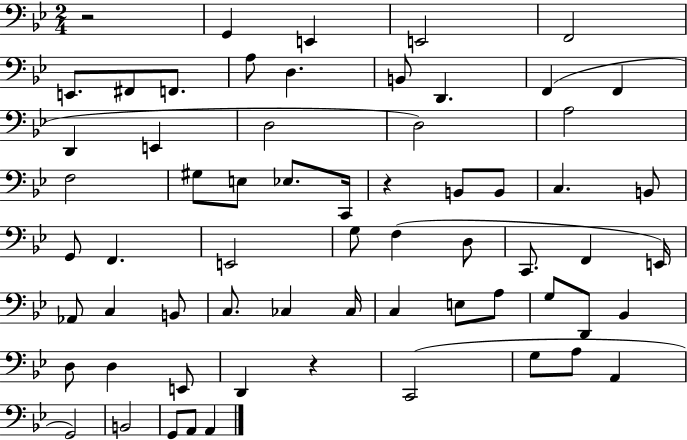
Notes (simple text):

R/h G2/q E2/q E2/h F2/h E2/e. F#2/e F2/e. A3/e D3/q. B2/e D2/q. F2/q F2/q D2/q E2/q D3/h D3/h A3/h F3/h G#3/e E3/e Eb3/e. C2/s R/q B2/e B2/e C3/q. B2/e G2/e F2/q. E2/h G3/e F3/q D3/e C2/e. F2/q E2/s Ab2/e C3/q B2/e C3/e. Cb3/q Cb3/s C3/q E3/e A3/e G3/e D2/e Bb2/q D3/e D3/q E2/e D2/q R/q C2/h G3/e A3/e A2/q G2/h B2/h G2/e A2/e A2/q